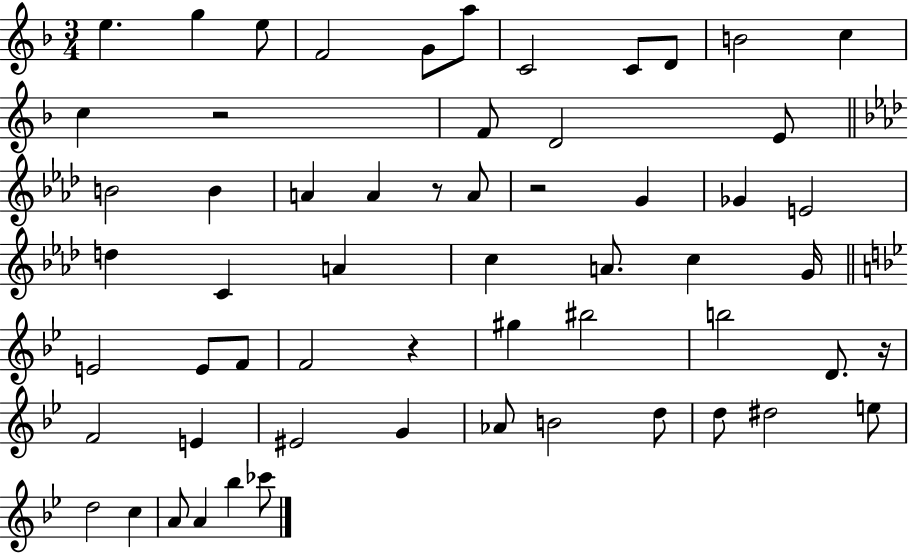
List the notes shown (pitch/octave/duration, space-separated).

E5/q. G5/q E5/e F4/h G4/e A5/e C4/h C4/e D4/e B4/h C5/q C5/q R/h F4/e D4/h E4/e B4/h B4/q A4/q A4/q R/e A4/e R/h G4/q Gb4/q E4/h D5/q C4/q A4/q C5/q A4/e. C5/q G4/s E4/h E4/e F4/e F4/h R/q G#5/q B#5/h B5/h D4/e. R/s F4/h E4/q E#4/h G4/q Ab4/e B4/h D5/e D5/e D#5/h E5/e D5/h C5/q A4/e A4/q Bb5/q Cb6/e